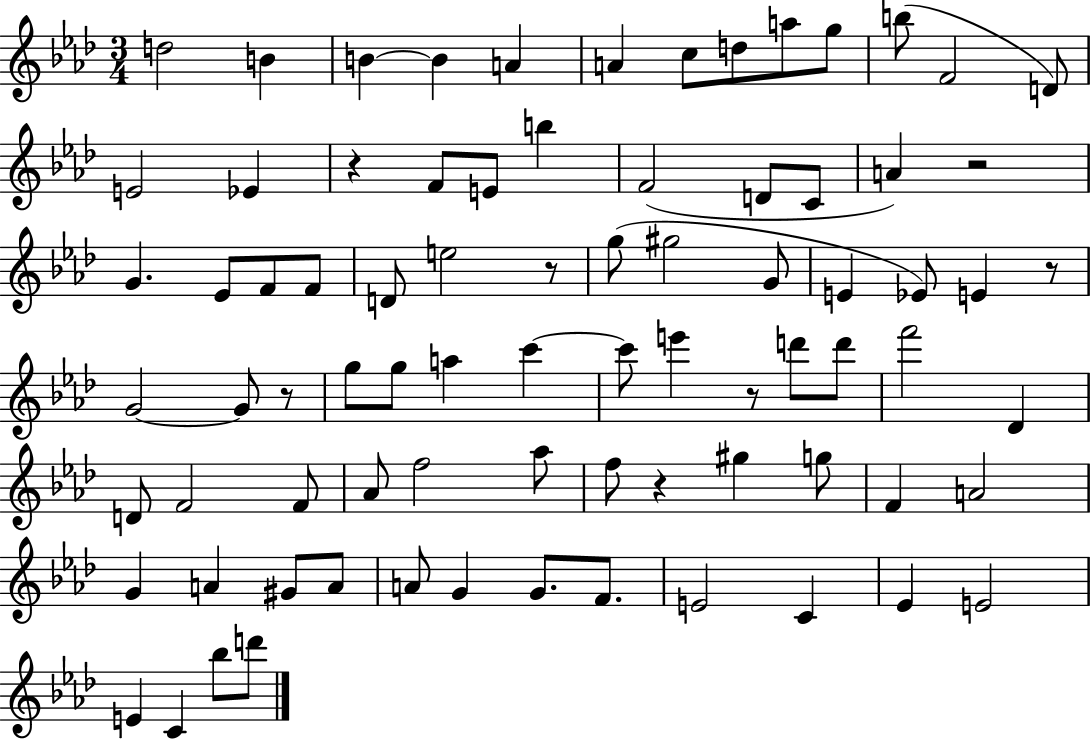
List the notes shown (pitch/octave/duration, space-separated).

D5/h B4/q B4/q B4/q A4/q A4/q C5/e D5/e A5/e G5/e B5/e F4/h D4/e E4/h Eb4/q R/q F4/e E4/e B5/q F4/h D4/e C4/e A4/q R/h G4/q. Eb4/e F4/e F4/e D4/e E5/h R/e G5/e G#5/h G4/e E4/q Eb4/e E4/q R/e G4/h G4/e R/e G5/e G5/e A5/q C6/q C6/e E6/q R/e D6/e D6/e F6/h Db4/q D4/e F4/h F4/e Ab4/e F5/h Ab5/e F5/e R/q G#5/q G5/e F4/q A4/h G4/q A4/q G#4/e A4/e A4/e G4/q G4/e. F4/e. E4/h C4/q Eb4/q E4/h E4/q C4/q Bb5/e D6/e